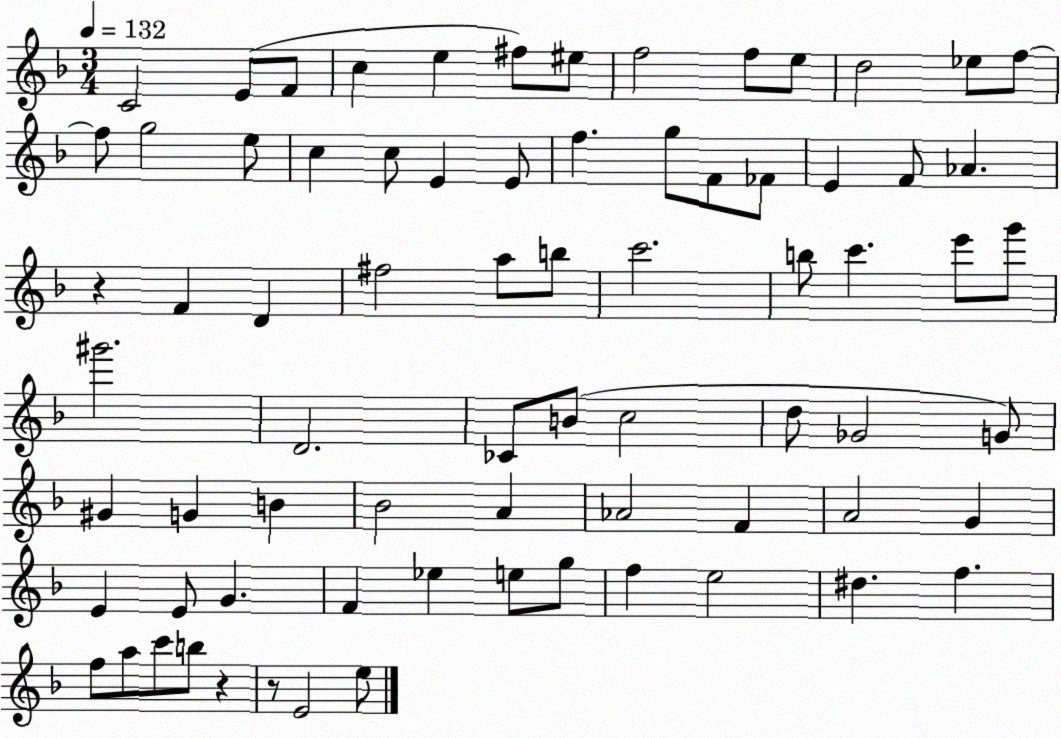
X:1
T:
M:3/4
L:1/8
Q:1/4=132
K:F
C4 (E F | c2 e2 ^f) ^e | f4 f e | d4 _e f- |
f g4 e | c2 c E2 E | f3 g F _F | E2 F _A3 |
z2 F2 D2 | ^f4 a =b | c'6 | =b c'3 e' g' |
^g'6 | D6 | _C (=B =c4 | d _G4 =G) |
^G2 =G2 =B2 | B4 A2 | _A4 F2 | A4 G2 |
E2 E G3 | F2 _e2 =e g | f2 e4 | ^d3 f3 |
f a c' =b z2 | z E4 e |]